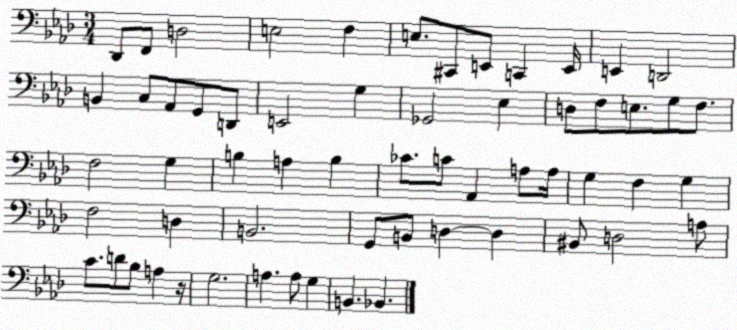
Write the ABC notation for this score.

X:1
T:
M:3/4
L:1/8
K:Ab clef=bass
D,, F,, =D,4 | =E,4 F,2 | =E,3/2 ^C,, =E,, =C,,2 =E,,/2 | =E,,2 =D,,4 |
=B,,2 C, A,, G,, =D,, | =E,,4 G,2 | _G,,4 E,2 | =D, F, =E,3/2 G, F,3/2 |
F,4 G,2 | =B,2 =A,2 =B,2 | _C3/2 =C A,,2 =A, =A,/2 | G,2 F,2 G,2 |
F,4 =D,2 | =B,,6 | G,, =B,, =D,2- =D,2 | ^B,, =D,4 =A, |
C3/2 =D B, =A,2 z/2 | G,6 | =A,3 =A, G,2 | =B,,3 _B,,3 |]